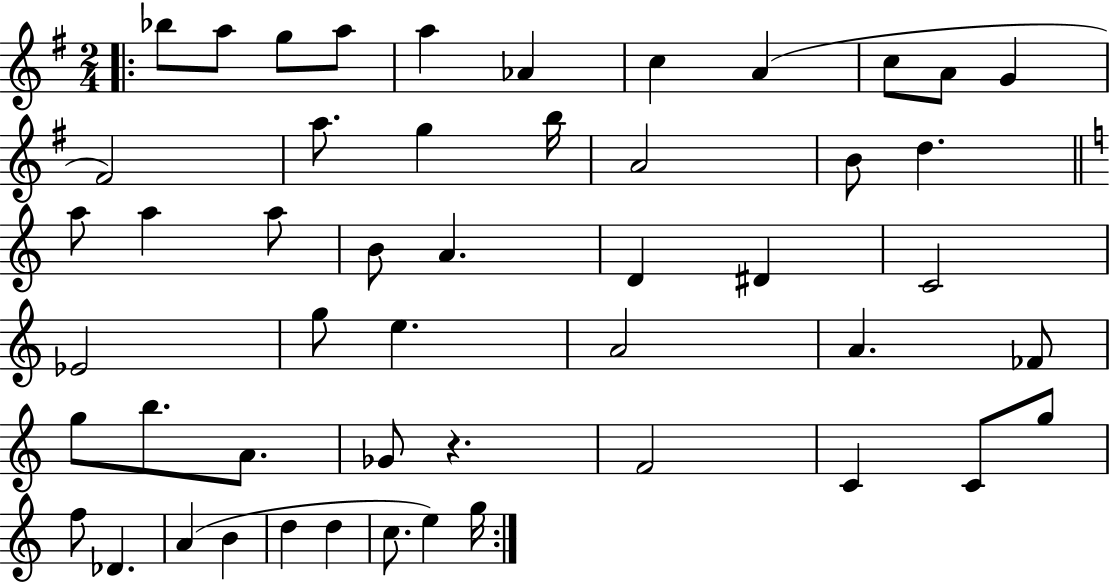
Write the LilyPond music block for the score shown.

{
  \clef treble
  \numericTimeSignature
  \time 2/4
  \key g \major
  \repeat volta 2 { \bar ".|:" bes''8 a''8 g''8 a''8 | a''4 aes'4 | c''4 a'4( | c''8 a'8 g'4 | \break fis'2) | a''8. g''4 b''16 | a'2 | b'8 d''4. | \break \bar "||" \break \key a \minor a''8 a''4 a''8 | b'8 a'4. | d'4 dis'4 | c'2 | \break ees'2 | g''8 e''4. | a'2 | a'4. fes'8 | \break g''8 b''8. a'8. | ges'8 r4. | f'2 | c'4 c'8 g''8 | \break f''8 des'4. | a'4( b'4 | d''4 d''4 | c''8. e''4) g''16 | \break }
}